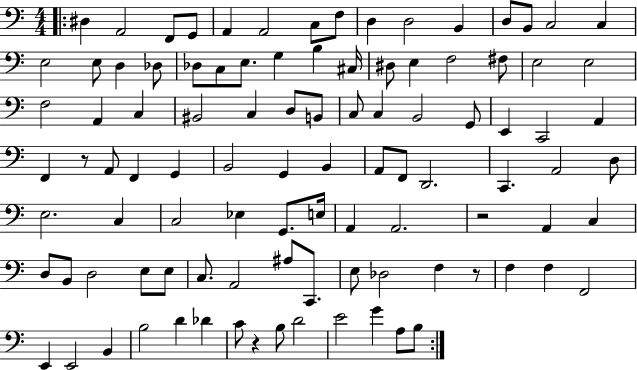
{
  \clef bass
  \numericTimeSignature
  \time 4/4
  \key c \major
  \repeat volta 2 { \bar ".|:" dis4 a,2 f,8 g,8 | a,4 a,2 c8 f8 | d4 d2 b,4 | d8 b,8 c2 c4 | \break e2 e8 d4 des8 | des8 c8 e8. g4 b4 cis16 | dis8 e4 f2 fis8 | e2 e2 | \break f2 a,4 c4 | bis,2 c4 d8 b,8 | c8 c4 b,2 g,8 | e,4 c,2 a,4 | \break f,4 r8 a,8 f,4 g,4 | b,2 g,4 b,4 | a,8 f,8 d,2. | c,4. a,2 d8 | \break e2. c4 | c2 ees4 g,8. e16 | a,4 a,2. | r2 a,4 c4 | \break d8 b,8 d2 e8 e8 | c8. a,2 ais8 c,8. | e8 des2 f4 r8 | f4 f4 f,2 | \break e,4 e,2 b,4 | b2 d'4 des'4 | c'8 r4 b8 d'2 | e'2 g'4 a8 b8 | \break }
}